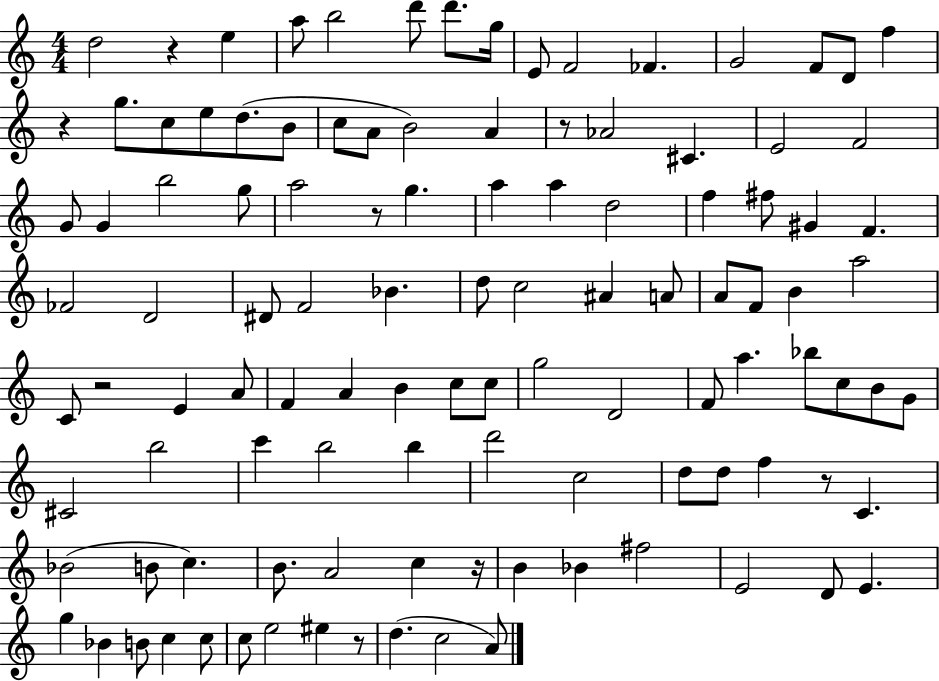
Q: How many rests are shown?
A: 8